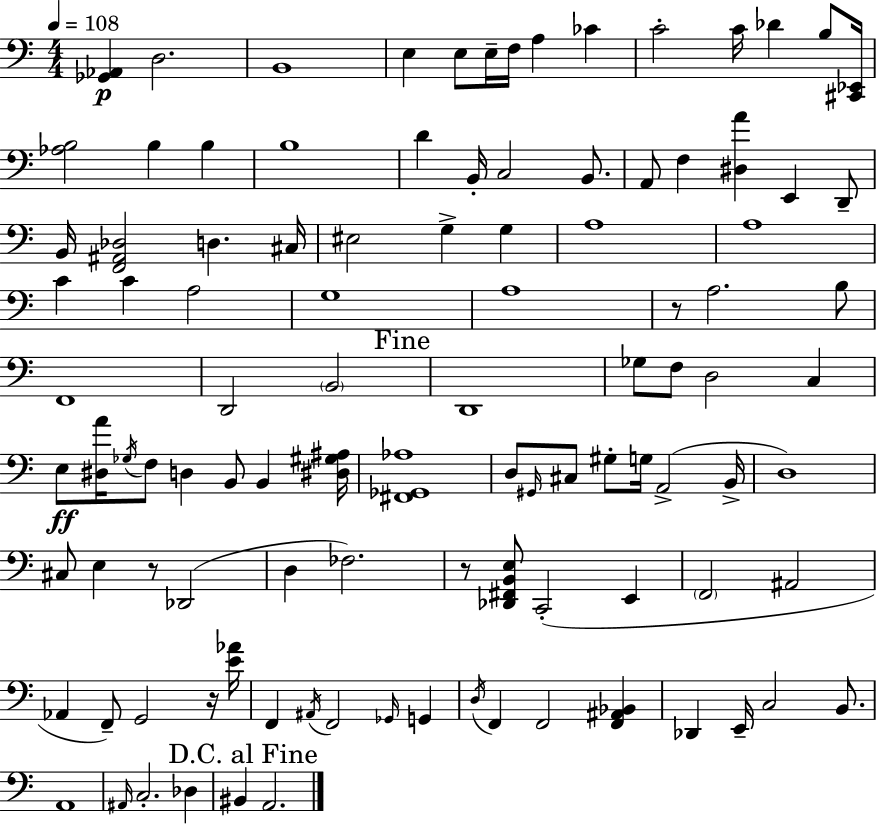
{
  \clef bass
  \numericTimeSignature
  \time 4/4
  \key a \minor
  \tempo 4 = 108
  <ges, aes,>4\p d2. | b,1 | e4 e8 e16-- f16 a4 ces'4 | c'2-. c'16 des'4 b8 <cis, ees,>16 | \break <aes b>2 b4 b4 | b1 | d'4 b,16-. c2 b,8. | a,8 f4 <dis a'>4 e,4 d,8-- | \break b,16 <f, ais, des>2 d4. cis16 | eis2 g4-> g4 | a1 | a1 | \break c'4 c'4 a2 | g1 | a1 | r8 a2. b8 | \break f,1 | d,2 \parenthesize b,2 | \once \override Score.RehearsalMark.break-visibility = #begin-of-line-invisible \once \override Score.RehearsalMark.self-alignment-X = #RIGHT \mark "Fine" d,1 | ges8 f8 d2 c4 | \break e8\ff <dis a'>16 \acciaccatura { ges16 } f8 d4 b,8 b,4 <dis gis ais>16 | <fis, ges, aes>1 | d8 \grace { gis,16 } cis8 gis8-. g16 a,2->( b,16-> | d1) | \break cis8 e4 r8 des,2( | d4 fes2.) | r8 <des, fis, b, e>8 c,2-.( e,4 | \parenthesize f,2 ais,2 | \break aes,4 f,8--) g,2 r16 <e' aes'>16 | f,4 \acciaccatura { ais,16 } f,2 \grace { ges,16 } g,4 | \acciaccatura { d16 } f,4 f,2 <f, ais, bes,>4 | des,4 e,16-- c2 b,8. | \break a,1 | \grace { ais,16 } c2.-. des4 | bis,4 a,2. | \once \override Score.RehearsalMark.break-visibility = #begin-of-line-invisible \once \override Score.RehearsalMark.self-alignment-X = #RIGHT \mark "D.C. al Fine" \bar "|."
}